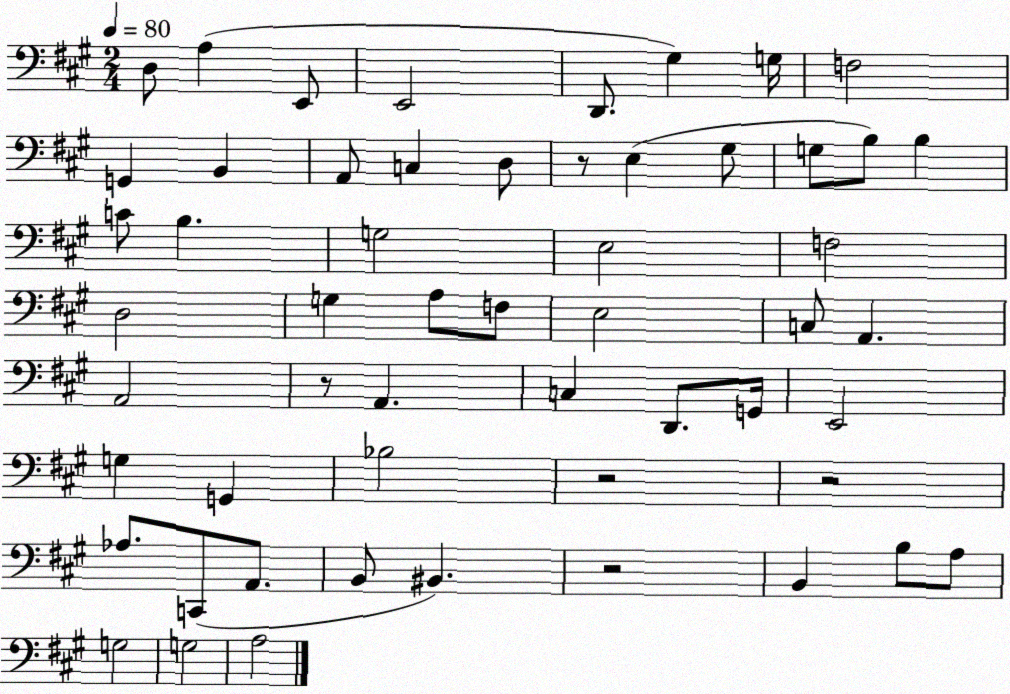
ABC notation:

X:1
T:
M:2/4
L:1/8
Q:1/4=80
K:A clef=bass
D, (A,2 E,, | E,,4 | D,,3/2 G,2) =G,/2 | =F,4 |
=G,,2 B,,2 | A,, =C,2 D, | z (E,2 G, | =G, B,) B,2 |
=C B,3 | =G,4 | E,4 | =F,4 |
D,4 | =G,2 A, =F, | E,4 | =C, A,,3 |
A,,4 | z A,,3 | =C,2 D,,3/2 =G,,/2 | E,,4 |
=G,2 =G,,2 | _B,4 | z4 | z4 |
_A,3/2 (=C,, =A,,3/2 | B,, ^B,,3) | z4 | B,,2 B, A, |
=G,4 | =G,4 | A,4 |]